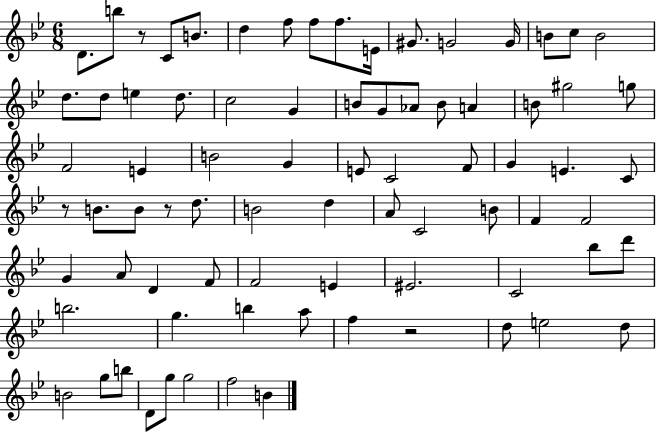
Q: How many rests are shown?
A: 4